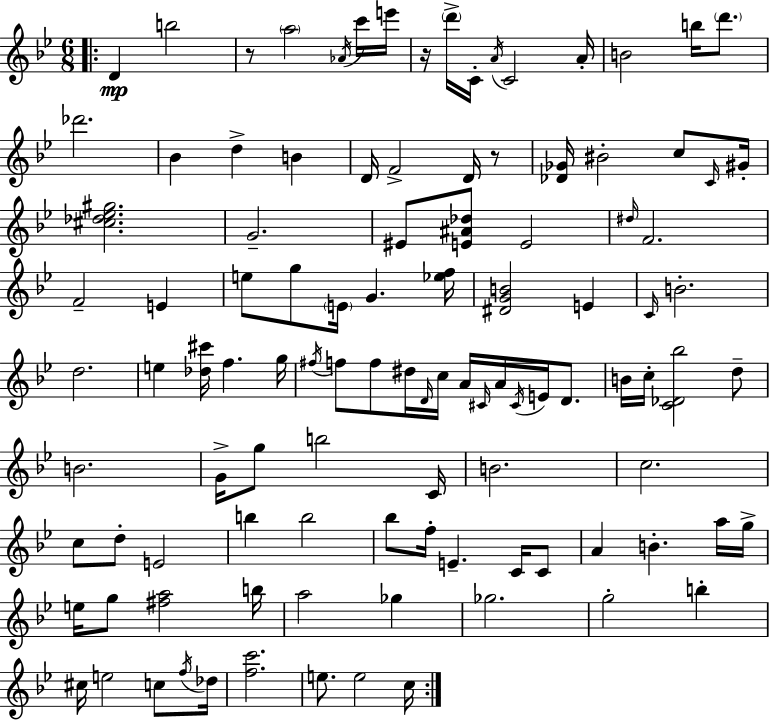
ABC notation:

X:1
T:
M:6/8
L:1/8
K:Gm
|: !mp!D2 =b4 | z a4 {/_A/2} c'/2 =e'/2 | z/2 !accent!d'/2 .C/2 {/A/2} C4 .A/2 | =B4 =b/2 d'3/2 |
_d'6 | B2 !accent!d2 =B2 | D/2 !accent!F4 D/2 z | [_D_G]/2 .^B4 c {C/2} .^G/2 |
[^c_de^g]6 | !tenuto!G6 | ^E [=E^A_d] =E4 | {^d/2} F6 |
!tenuto!F4 =E2 | =e g =E/2 G3 [_ef]/2 | [^DG=B]4 =E2 | {C/2} .=B6 |
d6 | =e2 [_d^c']/2 f3 g/2 | {/^f/2} =f =f ^d/2 {=D/2} c/2 A/2 {^C/2} A/2 {/^C/2} =E/2 =D3/2 | =B/2 .c/2 [C_D_b]4 !tenuto!=d |
=B6 | !accent!G/2 g =b4 C/2 | =B6 | c6 |
c .d =E4 | =b2 =b4 | b .f/2 !tenuto!=E3 C/2 C | A2 .=B3 a/2 !accent!g/2 |
=e/2 g [^fa]4 =b/2 | a4 _g2 | _g6 | .g4 .=b2 |
^c/2 =e4 =c {/f/2} _d/2 | [fc']6 | =e3/2 =e4 c/2 :|